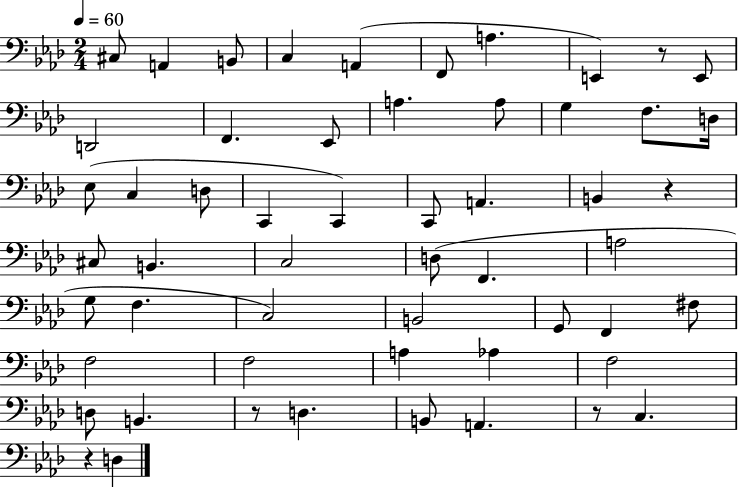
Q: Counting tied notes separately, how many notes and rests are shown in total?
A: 55